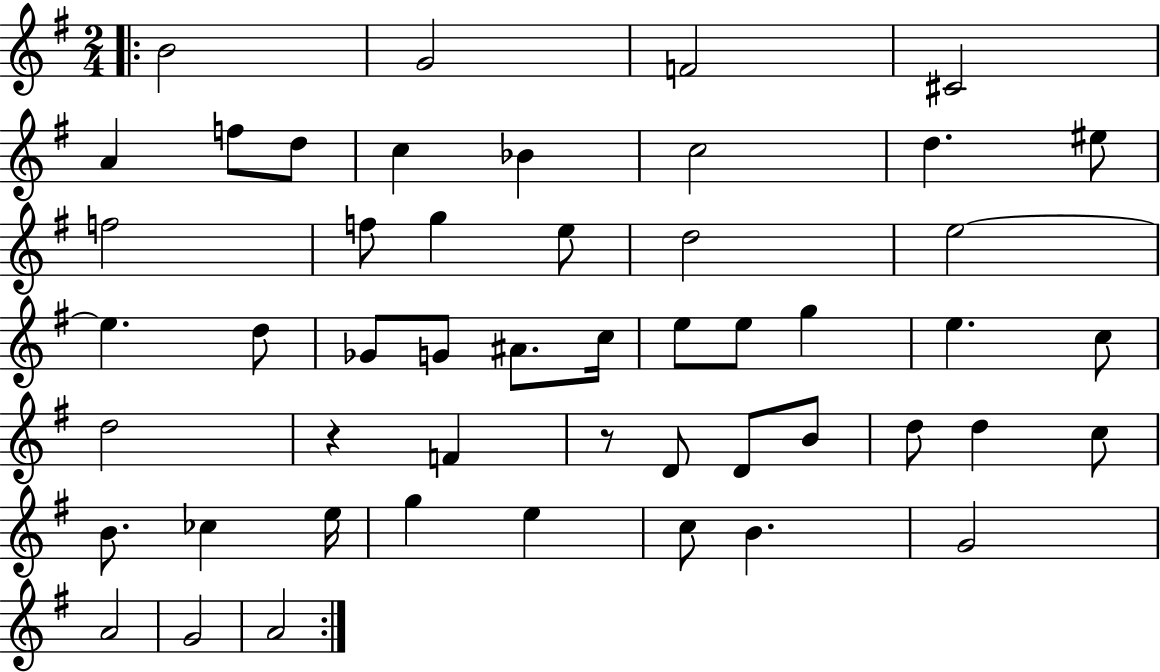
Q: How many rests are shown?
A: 2